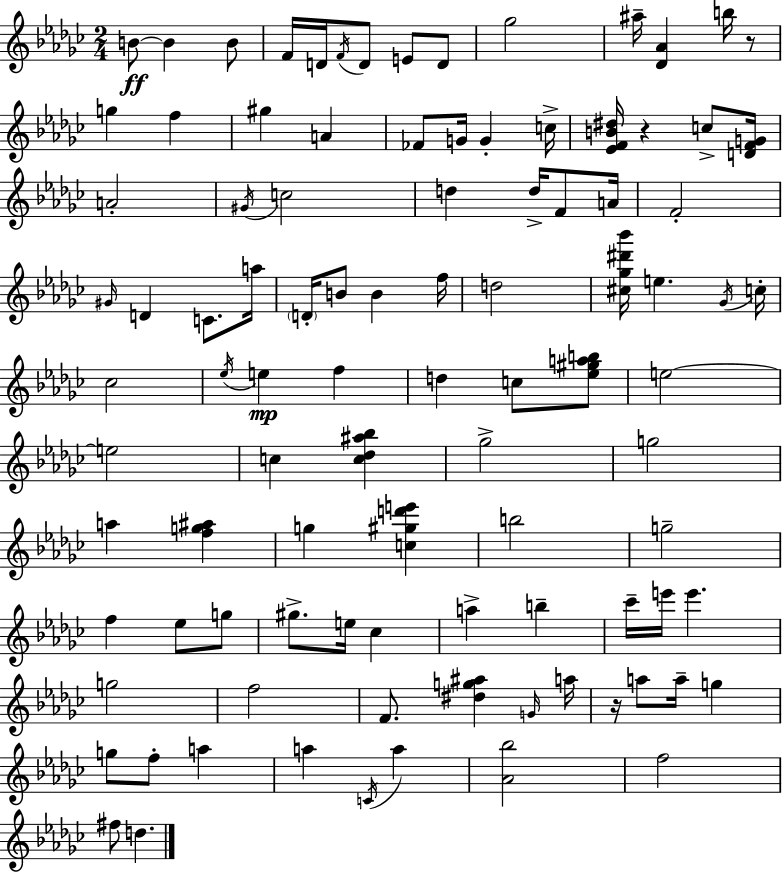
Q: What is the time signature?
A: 2/4